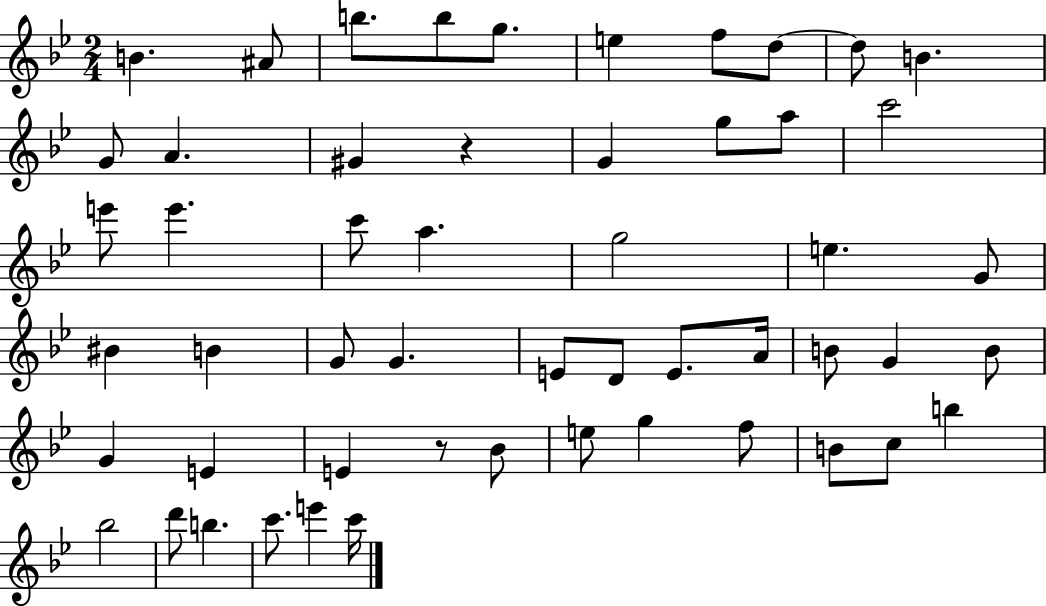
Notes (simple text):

B4/q. A#4/e B5/e. B5/e G5/e. E5/q F5/e D5/e D5/e B4/q. G4/e A4/q. G#4/q R/q G4/q G5/e A5/e C6/h E6/e E6/q. C6/e A5/q. G5/h E5/q. G4/e B#4/q B4/q G4/e G4/q. E4/e D4/e E4/e. A4/s B4/e G4/q B4/e G4/q E4/q E4/q R/e Bb4/e E5/e G5/q F5/e B4/e C5/e B5/q Bb5/h D6/e B5/q. C6/e. E6/q C6/s